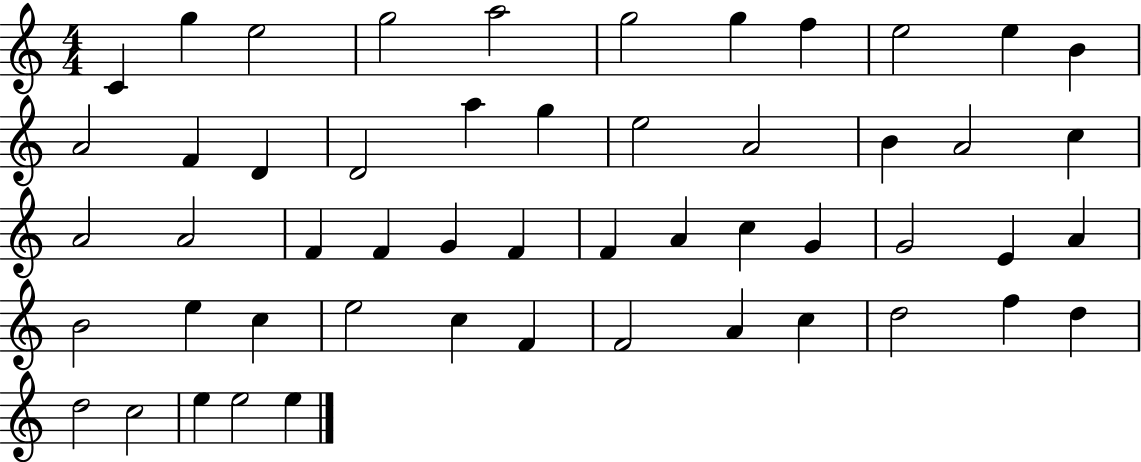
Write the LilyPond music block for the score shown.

{
  \clef treble
  \numericTimeSignature
  \time 4/4
  \key c \major
  c'4 g''4 e''2 | g''2 a''2 | g''2 g''4 f''4 | e''2 e''4 b'4 | \break a'2 f'4 d'4 | d'2 a''4 g''4 | e''2 a'2 | b'4 a'2 c''4 | \break a'2 a'2 | f'4 f'4 g'4 f'4 | f'4 a'4 c''4 g'4 | g'2 e'4 a'4 | \break b'2 e''4 c''4 | e''2 c''4 f'4 | f'2 a'4 c''4 | d''2 f''4 d''4 | \break d''2 c''2 | e''4 e''2 e''4 | \bar "|."
}